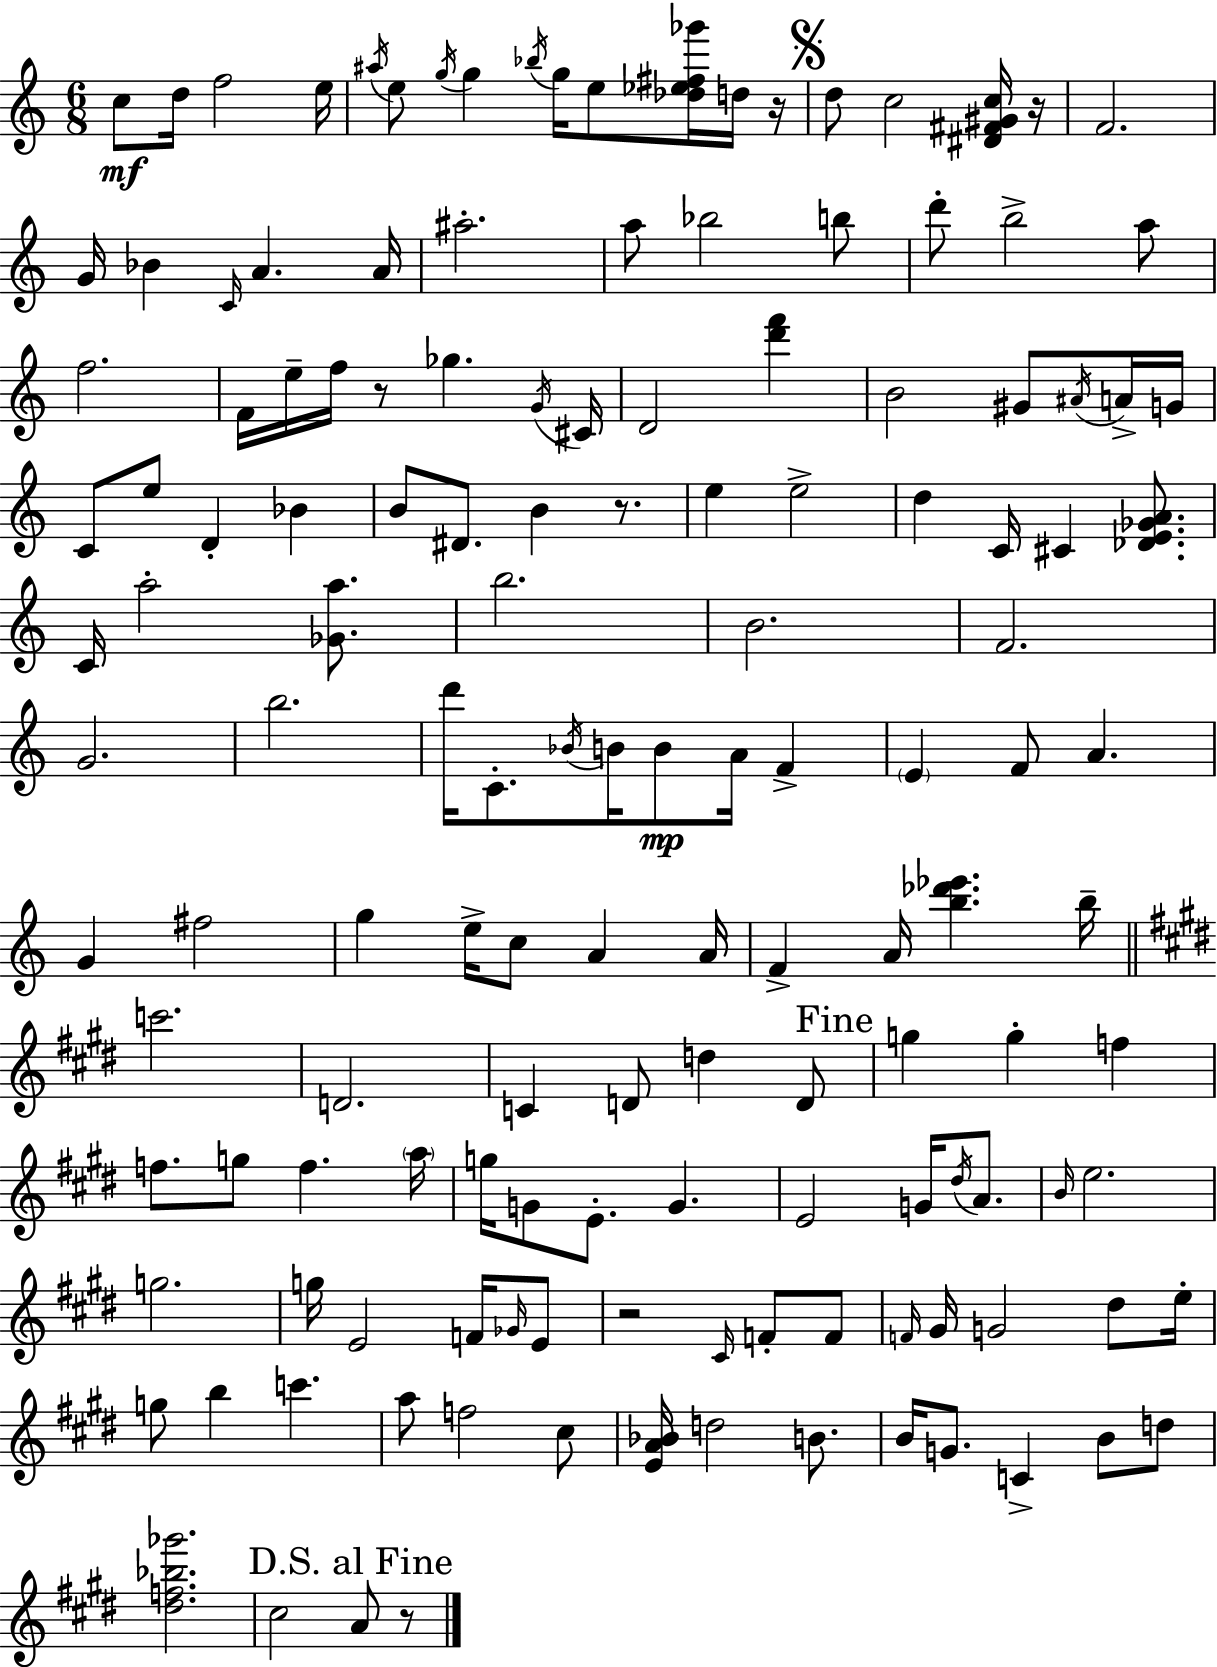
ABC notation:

X:1
T:
M:6/8
L:1/8
K:C
!mf!c d/2 f4 e/2 | {/^a/2} e {/g/2} g2 {/_b/2} g/2 e [_d_e^f_g']/2 =d/2 z/2 !segno!| d c4 [^D^F^Gc]/2 z/2 | F6 |
G/2 _B2 {C/2} A3 A/2 | .^a6 | a _b4 =b | .d' !accent!b4 a |
f6 | F/2 !tenuto!e/2 f/2 z _g3 {/=G/2} ^C/2 | D4 [d'f']2 | B4 ^G {/^A/2} !accent!=A/2 =G/2 |
C e .D2 _B2 | B ^D3/2 B2 z3/2 | e2 !accent!e4 | d2 C/2 ^C2 [_DE_GA]3/2 |
C/2 .a4 [_Ga]3/2 | b6 | B6 | F6 |
G6 | b6 | d'/2 .C3/2 {/_B/2} =B/2 !mp!=B A/2 !accent!F2 | E2 F A3 |
G2 ^f4 | g2 !accent!e/2 c A2 A/2 | !accent!F2 A/2 [b_d'_e']3 !tenuto!b/2 ||
K:E
=c'6 | =D6 | =C2 =D =d2 =D "^Fine"| =g2 .=g2 =f2 |
=f3/2 =g =f3 a/2 | =g/2 =G .E3/2 =G3 | E4 =G/2 {/d/2} A3/2 | {B/2} e6 |
=g6 | =g/2 E4 =F/2 {_G/2} E | z4 {C/2} .=F =F | {=F/2} G/2 =G4 d .e/2 |
=g b2 =c'3 | a =f4 c | [EA_B]/2 =d4 =B3/2 | B/2 =G3/2 !accent!=C2 B =d |
[d=f_b_g']6 | c4 A z "^D.S. al Fine"|]